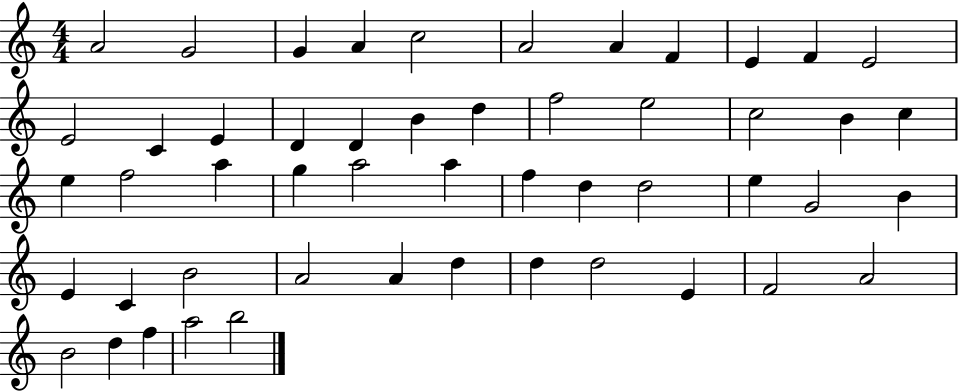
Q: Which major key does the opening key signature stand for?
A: C major